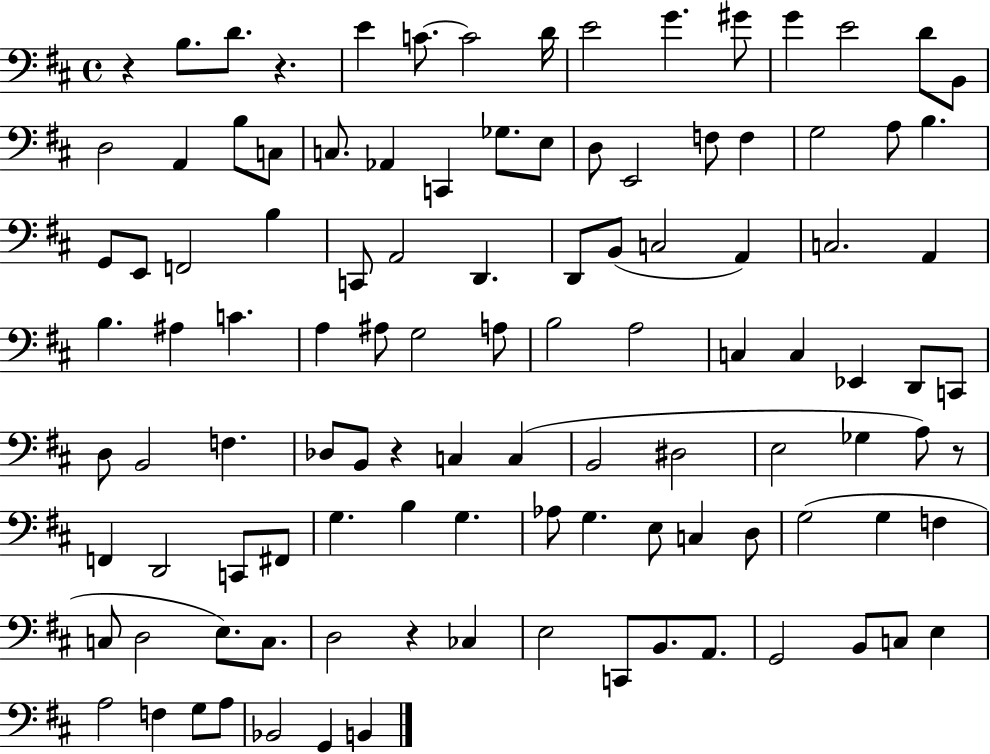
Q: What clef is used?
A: bass